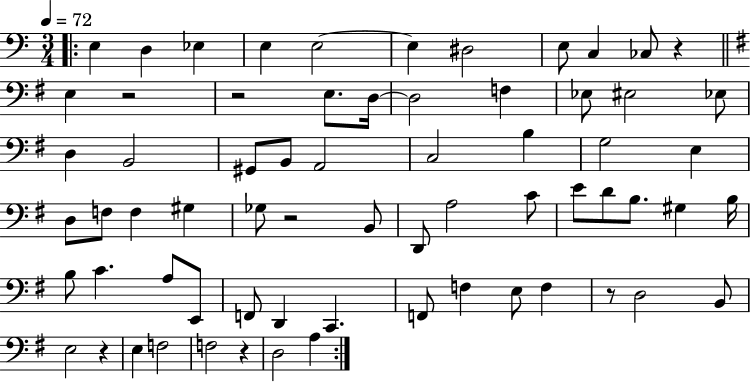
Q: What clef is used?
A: bass